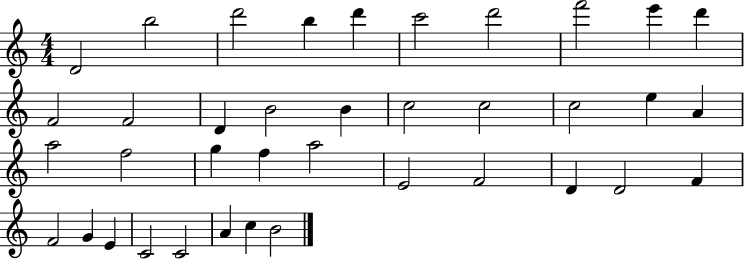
{
  \clef treble
  \numericTimeSignature
  \time 4/4
  \key c \major
  d'2 b''2 | d'''2 b''4 d'''4 | c'''2 d'''2 | f'''2 e'''4 d'''4 | \break f'2 f'2 | d'4 b'2 b'4 | c''2 c''2 | c''2 e''4 a'4 | \break a''2 f''2 | g''4 f''4 a''2 | e'2 f'2 | d'4 d'2 f'4 | \break f'2 g'4 e'4 | c'2 c'2 | a'4 c''4 b'2 | \bar "|."
}